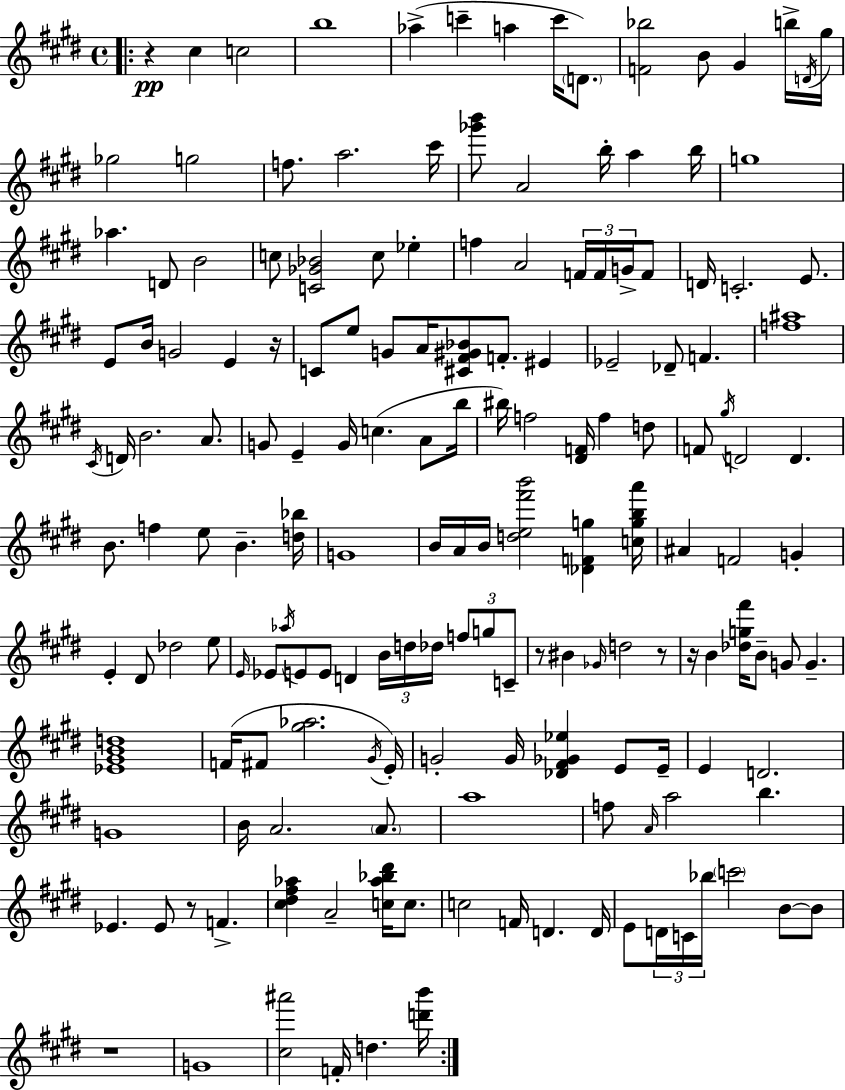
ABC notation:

X:1
T:
M:C
L:1/8
K:E
|: !pp!z2 c2 =c4 | b8 | (!accent!_a2 !tenuto!=c'2 =a2 =c'/2 =D3/2) | [=F_b]4 =B G2 !accent!=b/2 {/=D/2} g/2 |
_g4 =g4 | =f3/2 a6 c'/2 | [_g'b'] A4 .b/2 a2 b/2 | =g8 |
_a3 =D B4 | =c [=C_G_B]4 =c ._e2 | =f2 A4 (3=F/2 =F/2 !accent!=G/2 =F | =D/2 .=C6 E3/2 |
E B/2 =G4 E2 z/2 | =C e =G A/2 [^CF^G_B] .=F3/2 ^E2 | !tenuto!_E4 !tenuto!_D =F3 | [=f^a]8 |
{/C/2} =D/2 B6 A3/2 | =G !tenuto!E2 =G/2 (=c3 A b/2 | ^b/2) =f4 [D=F]/2 =f2 =d | =F {/g/2} =D4 =D3 |
B3/2 =f2 e !tenuto!B3 [=d_b]/2 | =G8 | B/2 A/2 B/2 [=def'b']4 [_D=F=g]2 [=c=gba']/2 | ^A2 =F4 .=G2 |
.E2 D _d4 e | {E/2} _E {/_a/2} =E =E =D2 (3B/2 =d/2 _d/2 (3=f =g !tenuto!=C | z ^B2 {_G/2} =d4 z | z/2 B2 [_d=gf']/2 !tenuto!B =G !tenuto!=G3 |
[_EGB=d]8 | (=F/2 ^F [g_a]6 {/G/2} .E/2) | .=G4 =G/2 [_DF_G_e]2 =E !tenuto!=E/2 | E2 =D6 |
=G8 | B/2 A6 A3/2 | a8 | =f {A/2} a4 b3 |
_E3 _E z !accent!=F3 | [cdf_a]2 !tenuto!=A4 [=c_a_bd']/2 =c3/2 | =c4 =F/2 =D3 =D/2 | E (3=D/2 =C/2 _b/2 =c'4 =B- =B |
z8 | =G8 | [c^a']4 .=F/2 =d3 [=d'b']/2 :|